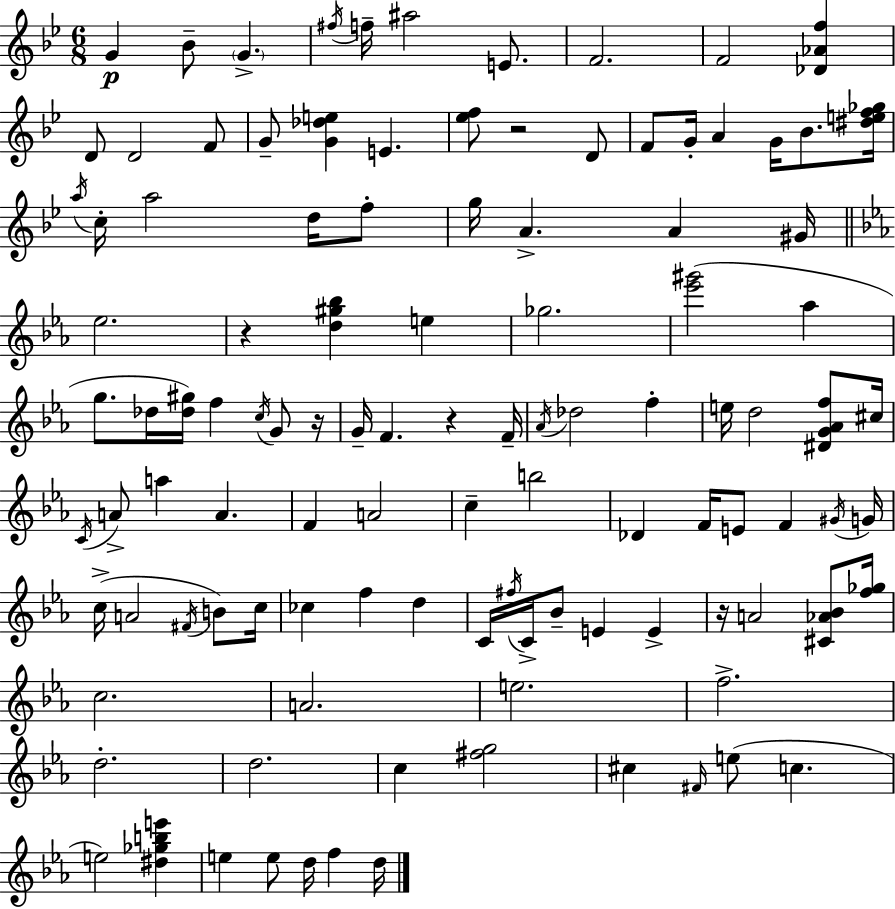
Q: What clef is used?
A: treble